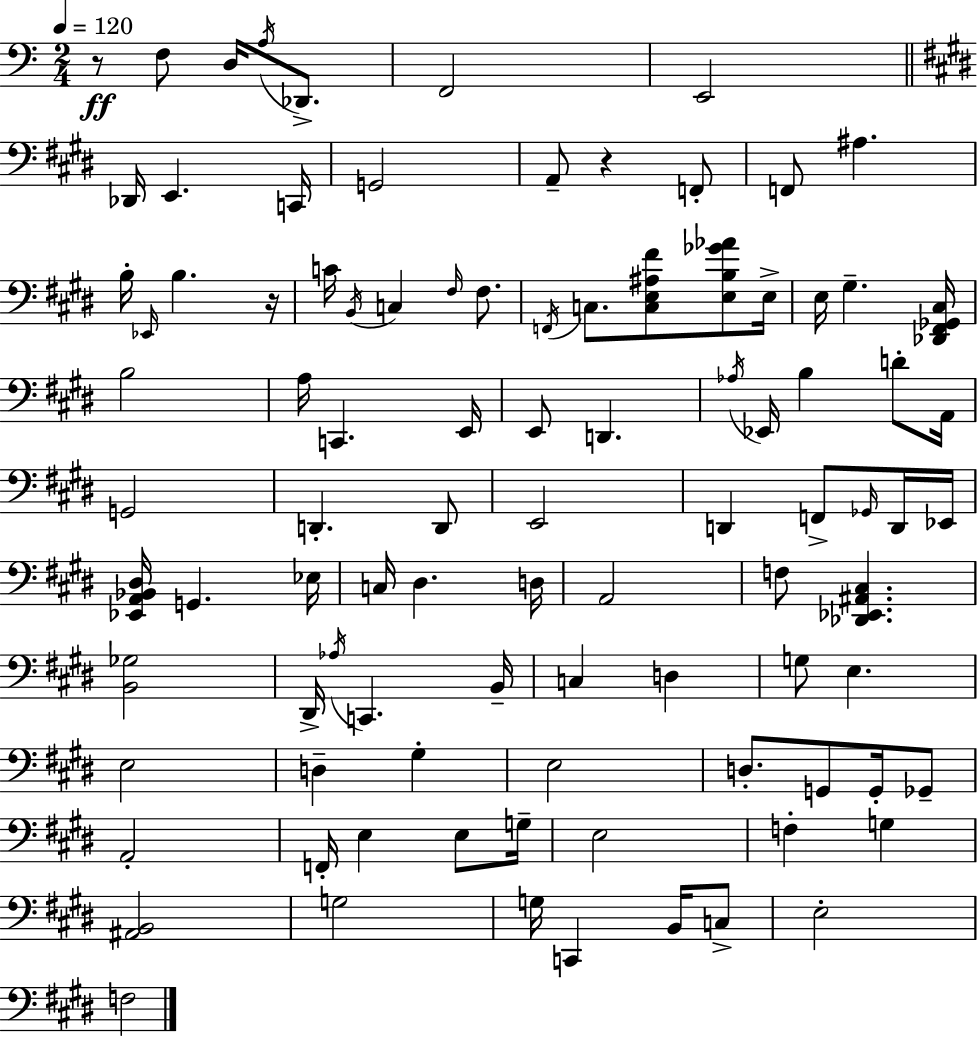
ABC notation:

X:1
T:
M:2/4
L:1/8
Q:1/4=120
K:Am clef=bass
!ff!z F, D,/2 {/A,/2} !accent!_D,,3/2 | F,,4 | E,,4 ||
K:E clef=bass
_D,,/2 E,,3 =C,,/2 | =G,,4 | !tenuto!A,, z2 .=F,, | =F,, ^A,3 |
.B,/2 {_E,,/2} B,3 z/2 | =C/2 {/B,,/2} =C,2 {F,/2} F,3/2 | {/=F,,/2} =C,3/2 [=C,E,^A,^F] [E,B,_G_A] !accent!E,/2 | E,/2 !tenuto!G,3 [_D,,F,,_G,,C,]/2 |
B,4 | A,/2 =C,,3 E,,/2 | E,, =D,,3 | {/_A,/2} _E,,/2 B,2 .=D =A,,/2 |
=G,,4 | .=D,,3 =D,, | E,,4 | =D,,2 !accent!=F,, {_G,,/2} =D,,/2 _E,,/2 |
[_E,,A,,_B,,D,]/2 =G,,3 _E,/2 | =C,/2 D,3 =D,/2 | A,,4 | =F, [_D,,_E,,^A,,C,]3 |
[B,,_G,]4 | !accent!D,,/2 {/_A,/2} =C,,3 !tenuto!B,,/2 | =C,2 =D,2 | =G, E,3 |
E,4 | !tenuto!=D,2 .G,2 | E,4 | .=D,3/2 =G,, .=G,,/2 !tenuto!_G,, |
.A,,4 | .=F,,/2 E,2 E, !tenuto!=G,/2 | E,4 | .=F,2 =G,2 |
[^A,,B,,]4 | =G,4 | =G,/2 =C,,2 B,,/2 !accent!=C, | .E,4 |
=F,4 |]